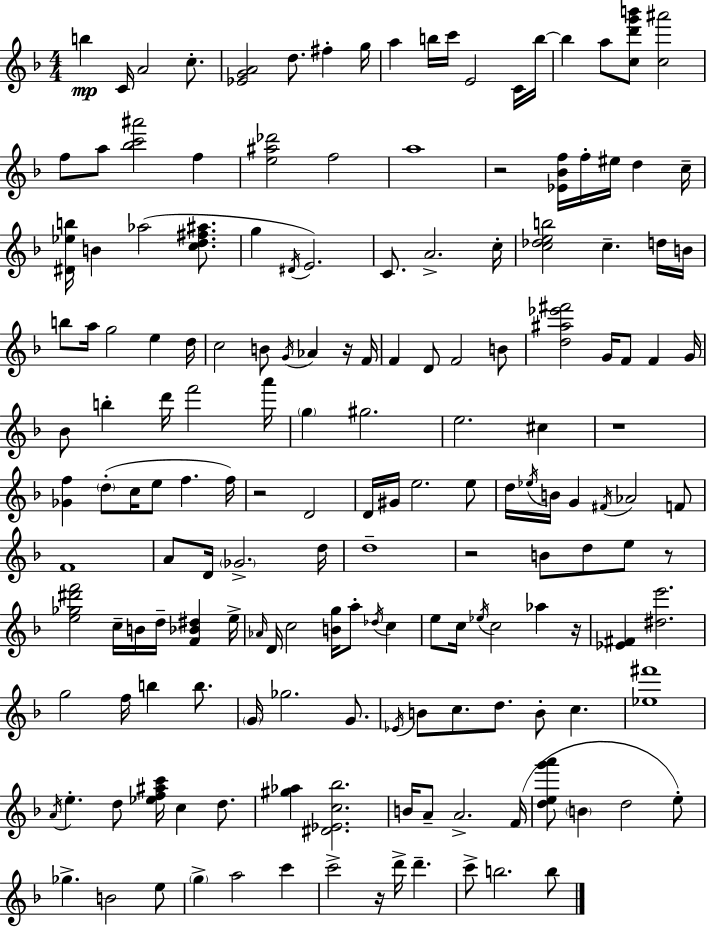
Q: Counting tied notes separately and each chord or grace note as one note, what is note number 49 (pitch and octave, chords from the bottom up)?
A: D5